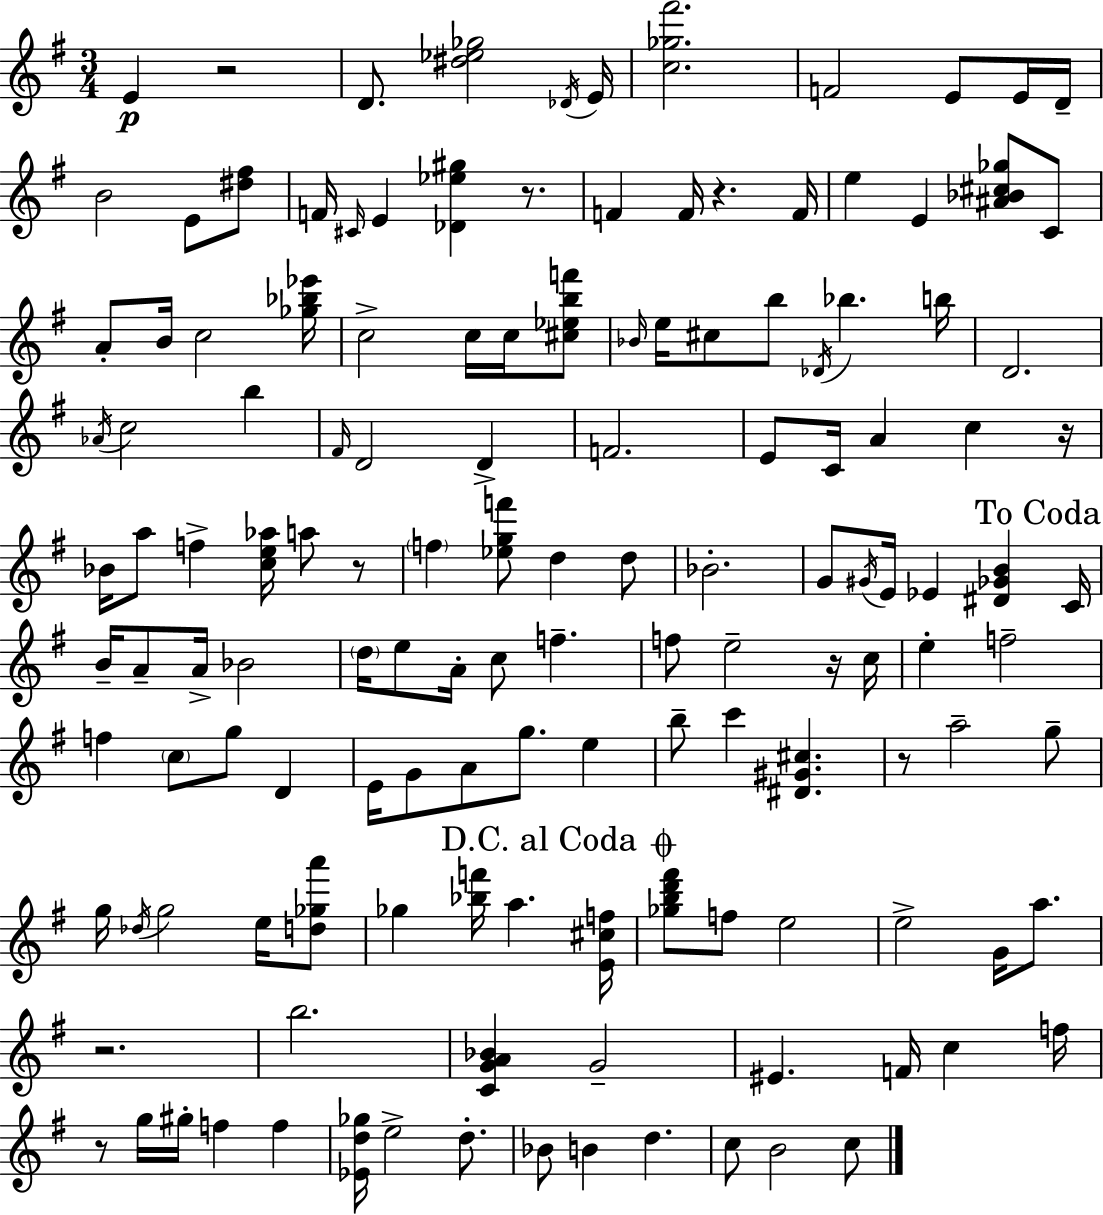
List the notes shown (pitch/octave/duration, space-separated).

E4/q R/h D4/e. [D#5,Eb5,Gb5]/h {Db4/s} E4/s [C5,Gb5,F#6]/h. F4/h E4/e E4/s D4/s B4/h E4/e [D#5,F#5]/e F4/s {C#4/s} E4/q [Db4,Eb5,G#5]/q R/e. F4/q F4/s R/q. F4/s E5/q E4/q [A#4,Bb4,C#5,Gb5]/e C4/e A4/e B4/s C5/h [Gb5,Bb5,Eb6]/s C5/h C5/s C5/s [C#5,Eb5,B5,F6]/e {Bb4/s} E5/s C#5/e B5/e {Db4/s} Bb5/q. B5/s D4/h. {Ab4/s} C5/h B5/q {F#4/s} D4/h D4/q F4/h. E4/e C4/s A4/q C5/q R/s Bb4/s A5/e F5/q [C5,E5,Ab5]/s A5/e R/e F5/q [Eb5,G5,F6]/e D5/q D5/e Bb4/h. G4/e {G#4/s} E4/s Eb4/q [D#4,Gb4,B4]/q C4/s B4/s A4/e A4/s Bb4/h D5/s E5/e A4/s C5/e F5/q. F5/e E5/h R/s C5/s E5/q F5/h F5/q C5/e G5/e D4/q E4/s G4/e A4/e G5/e. E5/q B5/e C6/q [D#4,G#4,C#5]/q. R/e A5/h G5/e G5/s {Db5/s} G5/h E5/s [D5,Gb5,A6]/e Gb5/q [Bb5,F6]/s A5/q. [E4,C#5,F5]/s [Gb5,B5,D6,F#6]/e F5/e E5/h E5/h G4/s A5/e. R/h. B5/h. [C4,G4,A4,Bb4]/q G4/h E#4/q. F4/s C5/q F5/s R/e G5/s G#5/s F5/q F5/q [Eb4,D5,Gb5]/s E5/h D5/e. Bb4/e B4/q D5/q. C5/e B4/h C5/e